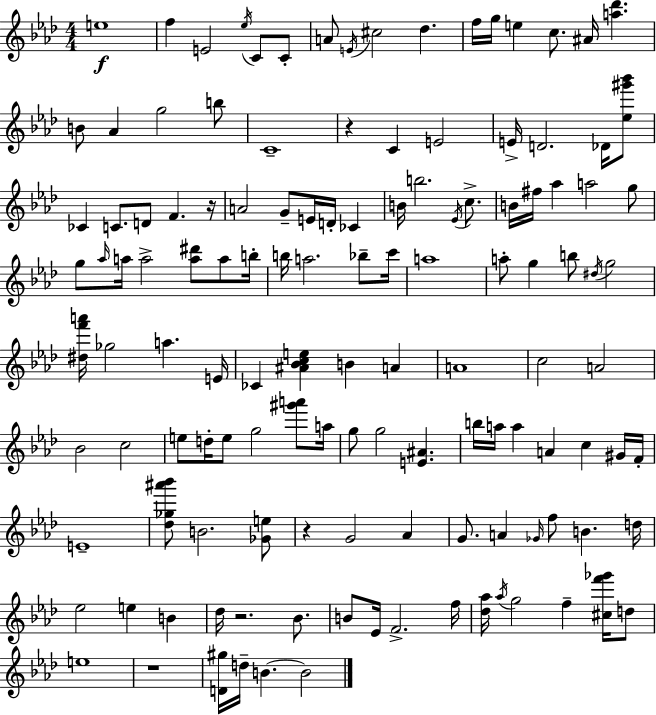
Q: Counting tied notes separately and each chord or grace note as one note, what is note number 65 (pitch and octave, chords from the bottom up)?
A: A5